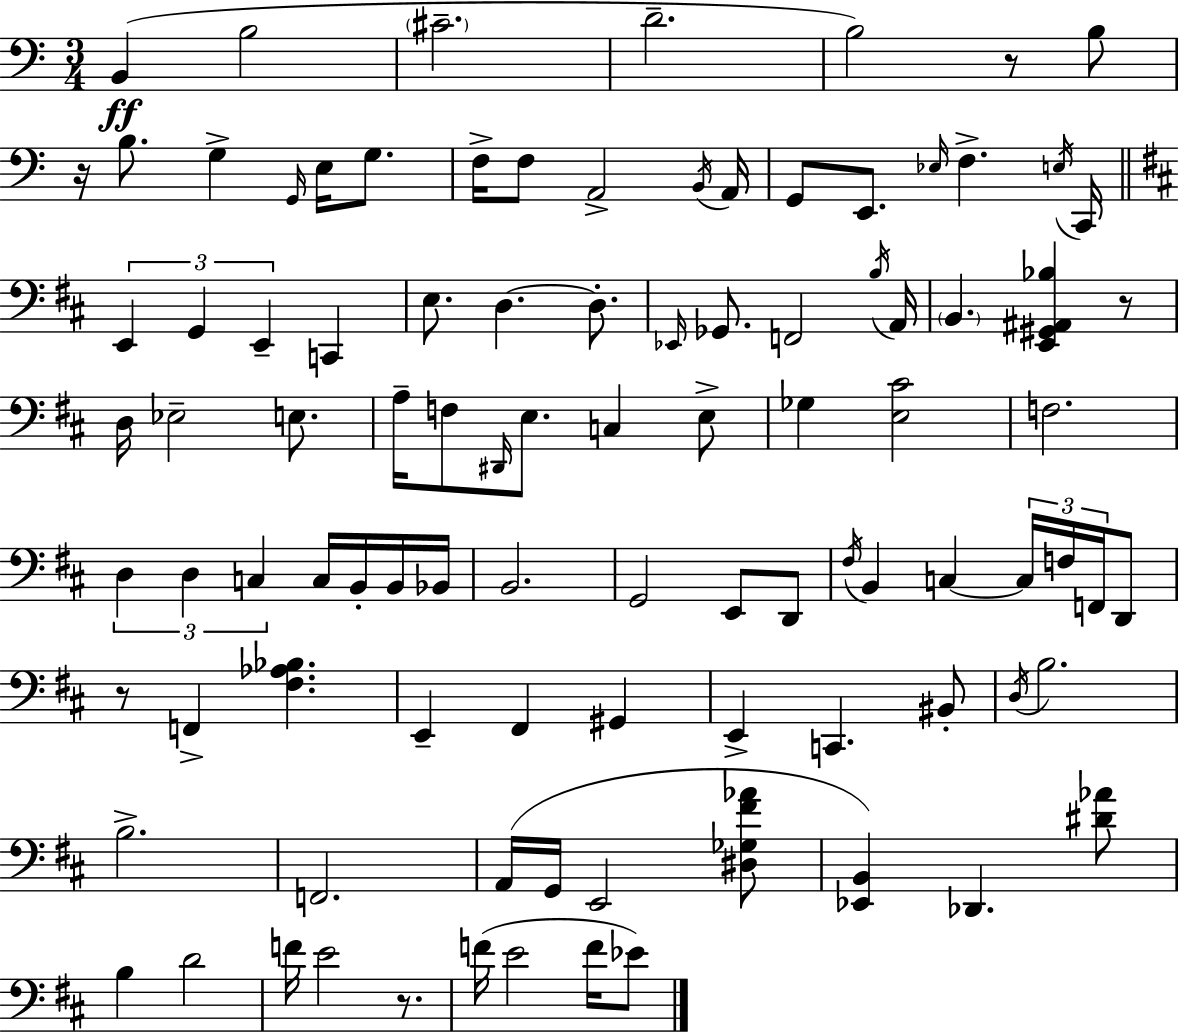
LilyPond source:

{
  \clef bass
  \numericTimeSignature
  \time 3/4
  \key a \minor
  b,4(\ff b2 | \parenthesize cis'2.-- | d'2.-- | b2) r8 b8 | \break r16 b8. g4-> \grace { g,16 } e16 g8. | f16-> f8 a,2-> \acciaccatura { b,16 } a,16 | g,8 e,8. \grace { ees16 } f4.-> \acciaccatura { e16 } c,16 | \bar "||" \break \key b \minor \tuplet 3/2 { e,4 g,4 e,4-- } c,4 | e8. d4.~ d8.-. | \grace { ees,16 } ges,8. f,2 \acciaccatura { b16 } a,16 | \parenthesize b,4. <e, gis, ais, bes>4 r8 | \break d16 ees2-- e8. | a16-- f8 \grace { dis,16 } e8. c4 e8-> | ges4 <e cis'>2 | f2. | \break \tuplet 3/2 { d4 d4 c4 } c16 b,16-. b,16 bes,16 | b,2. | g,2 e,8 d,8 | \acciaccatura { fis16 } b,4 c4~ \tuplet 3/2 { c16 f16 f,16 } d,8 | \break r8 f,4-> <fis aes bes>4. | e,4-- fis,4 gis,4 | e,4-> c,4. bis,8-. | \acciaccatura { d16 } b2. | \break b2.-> | f,2. | a,16( g,16 e,2 <dis ges fis' aes'>8 | <ees, b,>4) des,4. <dis' aes'>8 | \break b4 d'2 | f'16 e'2 r8. | f'16( e'2 f'16 ees'8) | \bar "|."
}